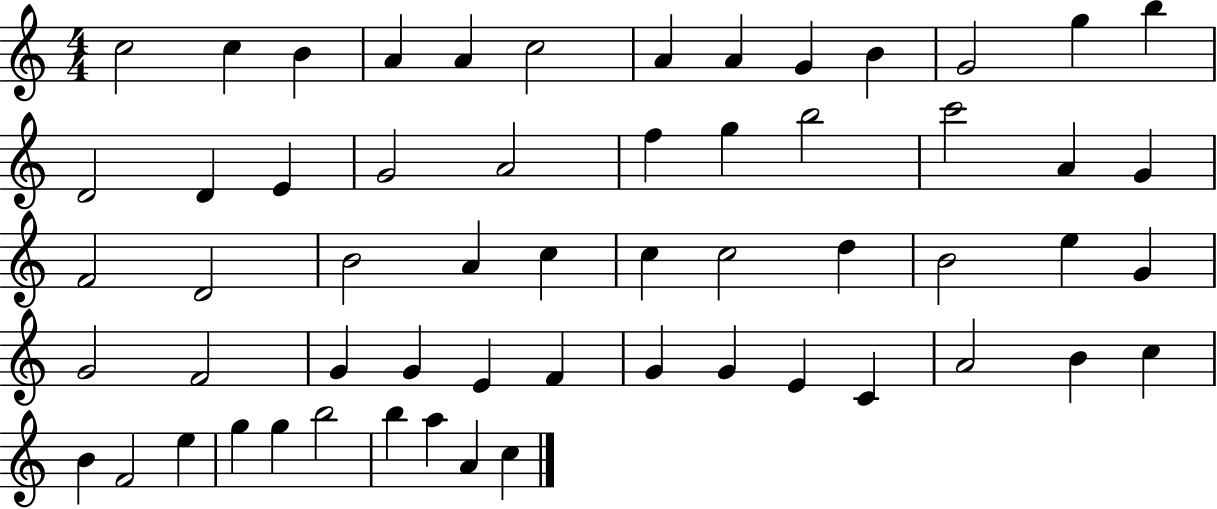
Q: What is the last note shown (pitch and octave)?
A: C5